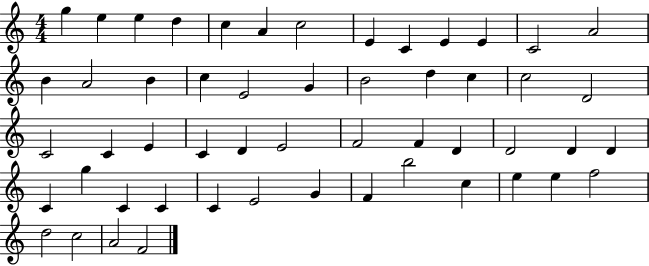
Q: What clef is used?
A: treble